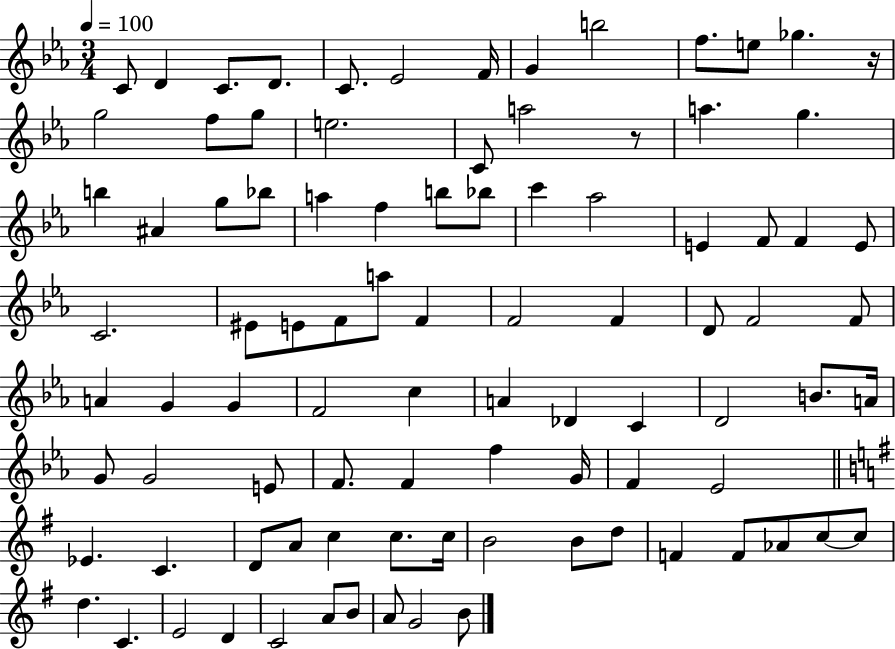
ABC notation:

X:1
T:
M:3/4
L:1/8
Q:1/4=100
K:Eb
C D2 C3/2 D3/2 | C3/2 E4 F/2 | G2 =b4 | f3/2 =e _g3 z/2 |
g4 f g | =e6 | C =a4 z | =a3 g3 |
=b2 ^A2 g _b | =a2 f2 =b _b | c'2 a4 | =E2 F F2 =E |
C6 | ^E =E F =a F2 | F4 F2 | D F4 F |
=A2 G2 G2 | F4 c2 | =A2 _D2 C2 | D4 =B3/2 =A/2 |
G G4 =E | F3/2 F2 f2 G/2 | F2 E4 ||
K:G
_E3 C3 | D A c2 c3/2 c/2 | B4 B d | =F2 =F _A c- c |
d3 C3 | E4 D2 | C4 A B | A G4 B |]